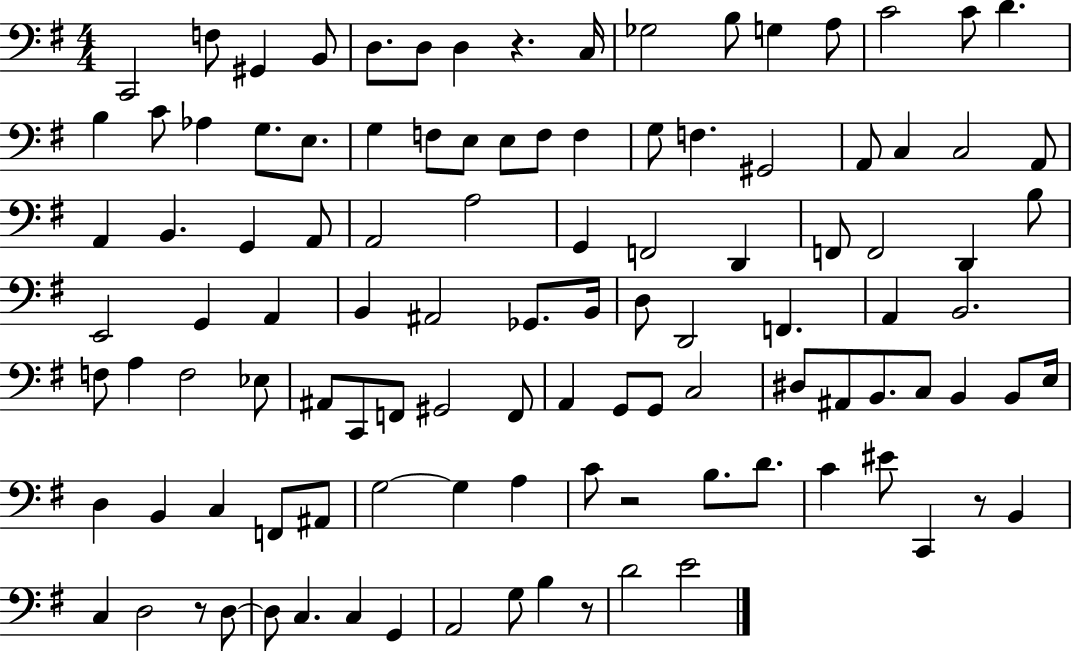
{
  \clef bass
  \numericTimeSignature
  \time 4/4
  \key g \major
  c,2 f8 gis,4 b,8 | d8. d8 d4 r4. c16 | ges2 b8 g4 a8 | c'2 c'8 d'4. | \break b4 c'8 aes4 g8. e8. | g4 f8 e8 e8 f8 f4 | g8 f4. gis,2 | a,8 c4 c2 a,8 | \break a,4 b,4. g,4 a,8 | a,2 a2 | g,4 f,2 d,4 | f,8 f,2 d,4 b8 | \break e,2 g,4 a,4 | b,4 ais,2 ges,8. b,16 | d8 d,2 f,4. | a,4 b,2. | \break f8 a4 f2 ees8 | ais,8 c,8 f,8 gis,2 f,8 | a,4 g,8 g,8 c2 | dis8 ais,8 b,8. c8 b,4 b,8 e16 | \break d4 b,4 c4 f,8 ais,8 | g2~ g4 a4 | c'8 r2 b8. d'8. | c'4 eis'8 c,4 r8 b,4 | \break c4 d2 r8 d8~ | d8 c4. c4 g,4 | a,2 g8 b4 r8 | d'2 e'2 | \break \bar "|."
}